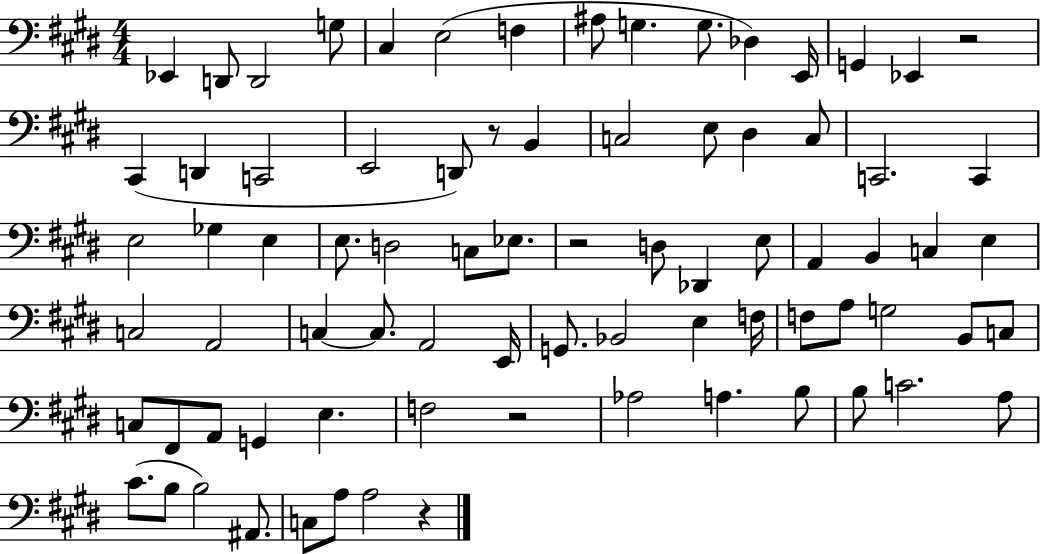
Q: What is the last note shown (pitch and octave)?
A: A3